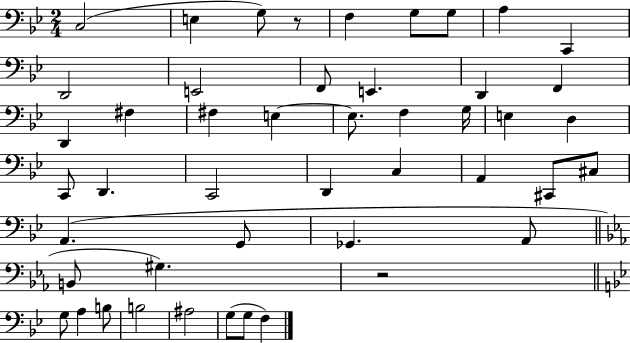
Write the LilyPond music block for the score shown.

{
  \clef bass
  \numericTimeSignature
  \time 2/4
  \key bes \major
  c2( | e4 g8) r8 | f4 g8 g8 | a4 c,4 | \break d,2 | e,2 | f,8 e,4. | d,4 f,4 | \break d,4 fis4 | fis4 e4~ | e8. f4 g16 | e4 d4 | \break c,8 d,4. | c,2 | d,4 c4 | a,4 cis,8 cis8 | \break a,4.( g,8 | ges,4. a,8 | \bar "||" \break \key ees \major b,8 gis4.) | r2 | \bar "||" \break \key bes \major g8 a4 b8 | b2 | ais2 | g8( g8 f4) | \break \bar "|."
}